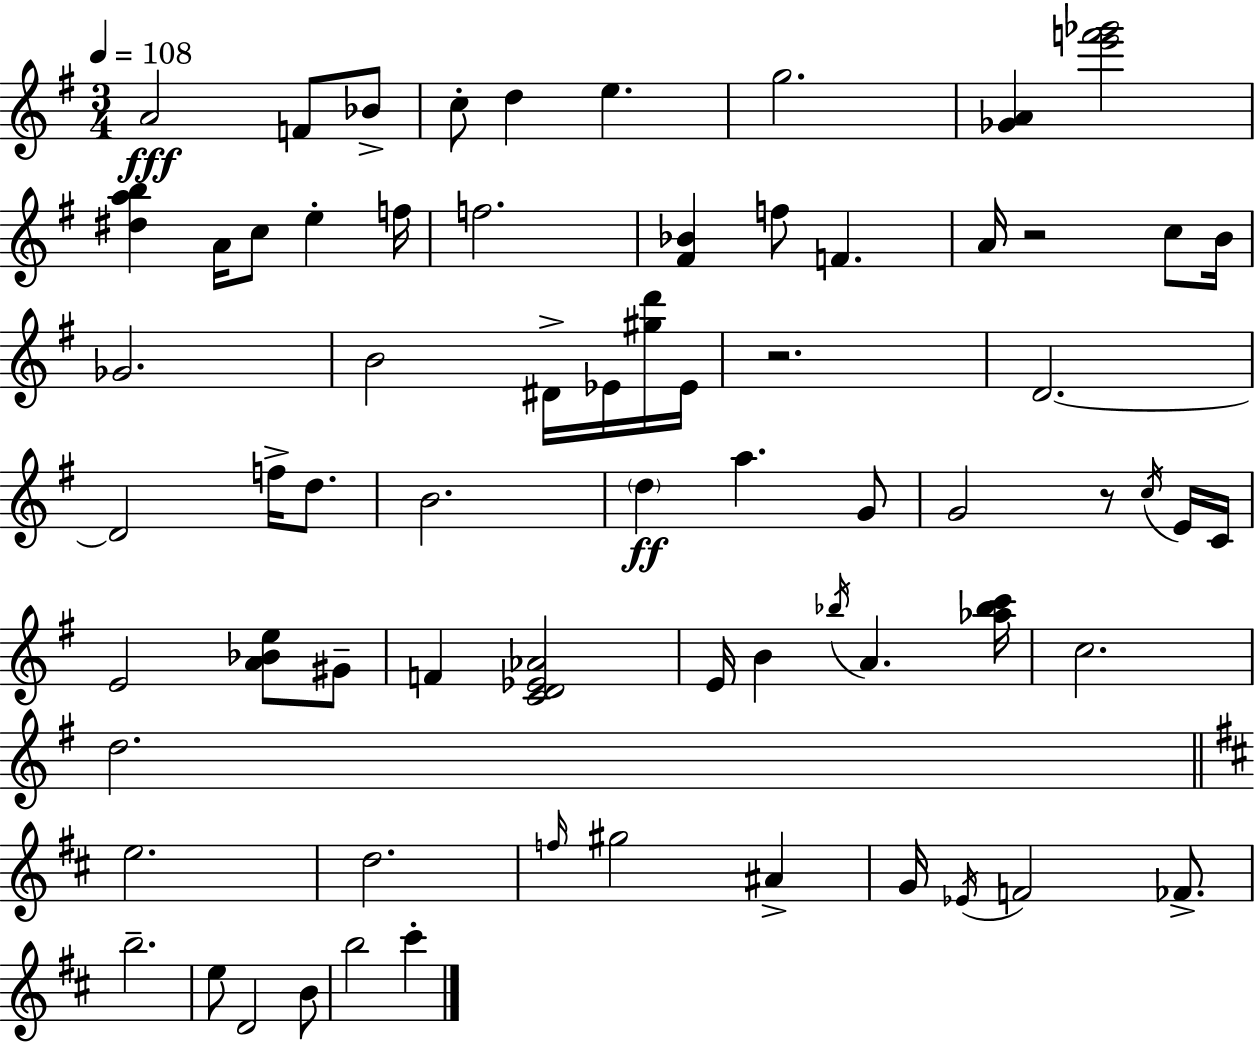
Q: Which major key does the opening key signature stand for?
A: G major